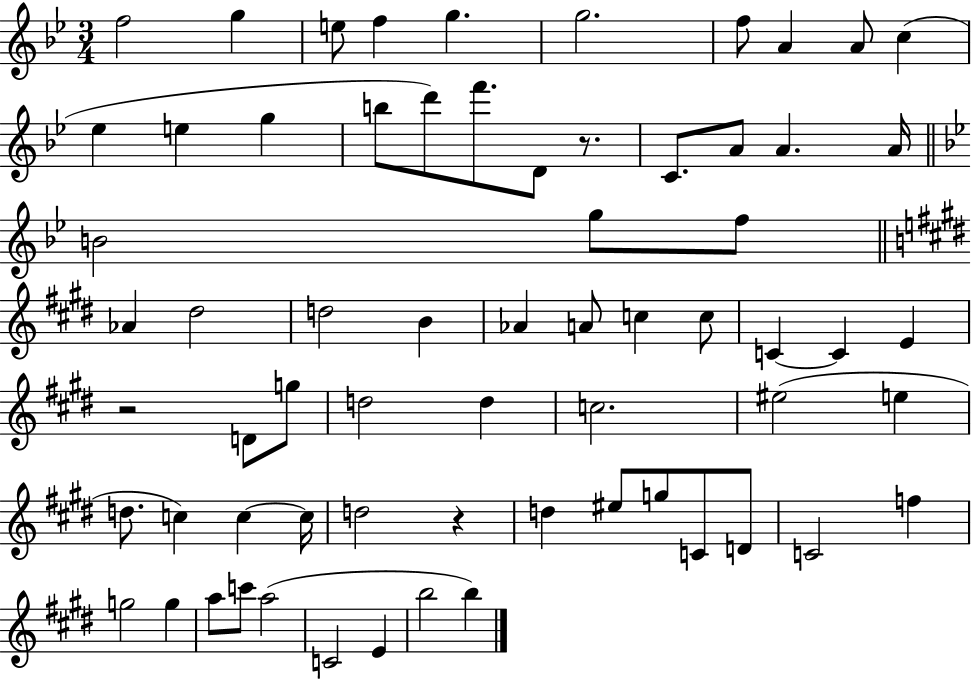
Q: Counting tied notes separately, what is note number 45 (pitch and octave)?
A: C5